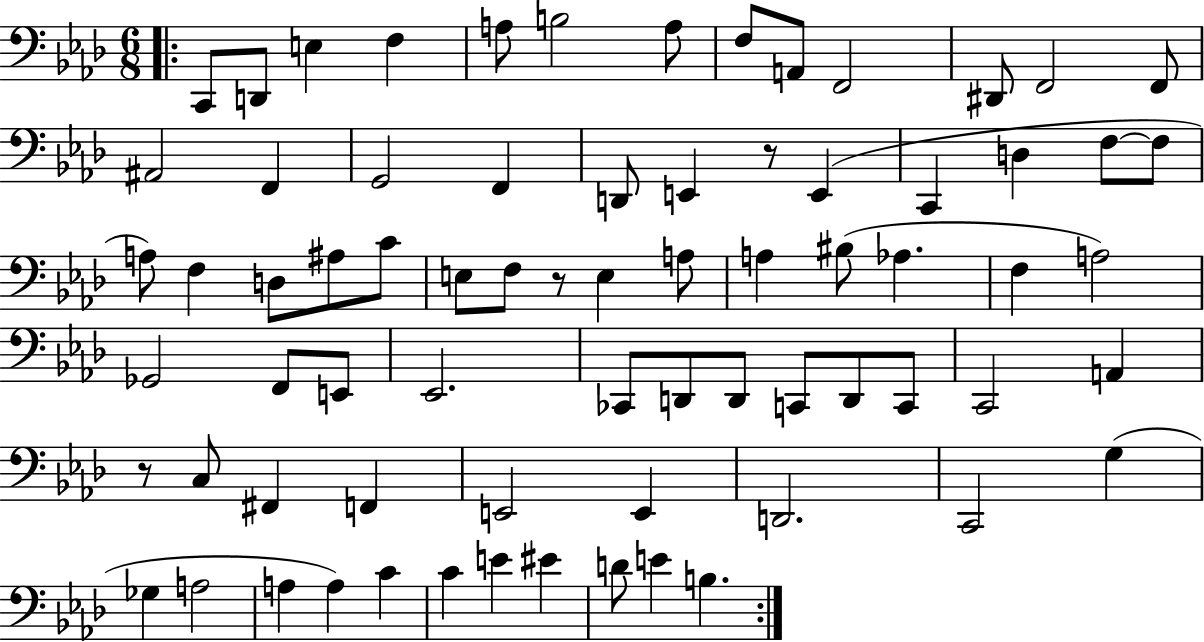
X:1
T:
M:6/8
L:1/8
K:Ab clef=bass
|: C,, =D,, =E,2 F,2 | =A, =B,4 =A, | F, =A,, F,,4 | ^D,, F,,4 F,, |
^A,,4 F,,2 | G,,4 F,,2 | =D,, =E,,2 z (=E,,2 | C,,2 =D,2 F,- F, |
=A,) F,2 =D, ^A, C | =E, F, z =E,2 =A, | =A,2 (^B, _A,3 | F,2 =A,4) |
_G,,4 F,, =E,, | E,,6 | _C,, =D,, =D,, =C,, =D,, =C,, | C,,4 =A,,2 |
z C, ^F,,2 =F,,2 | =E,,4 =E,,2 | =D,,6 | C,,4 (G,2 |
_G,2 =A,4 | =A,2 =A,2) C2 | C2 =E2 ^E2 | =D =E2 =B,3 :|